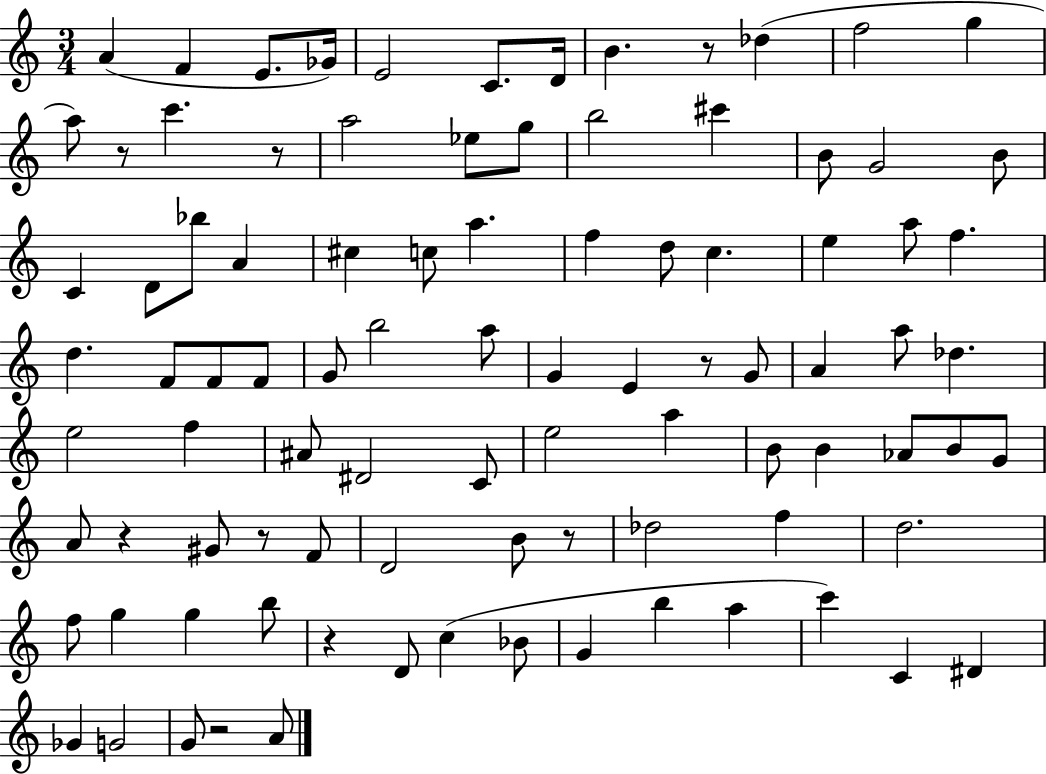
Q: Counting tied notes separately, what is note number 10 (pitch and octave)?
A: F5